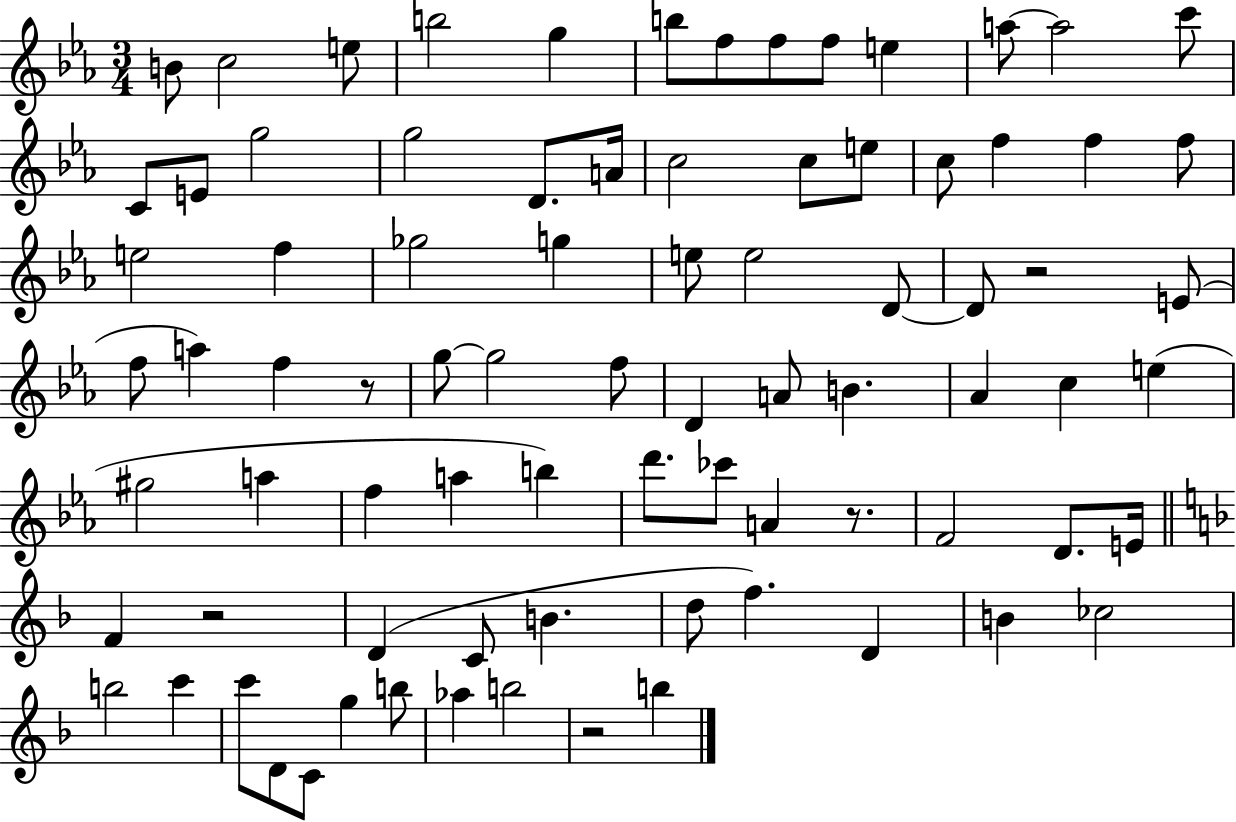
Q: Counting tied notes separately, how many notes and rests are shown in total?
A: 82